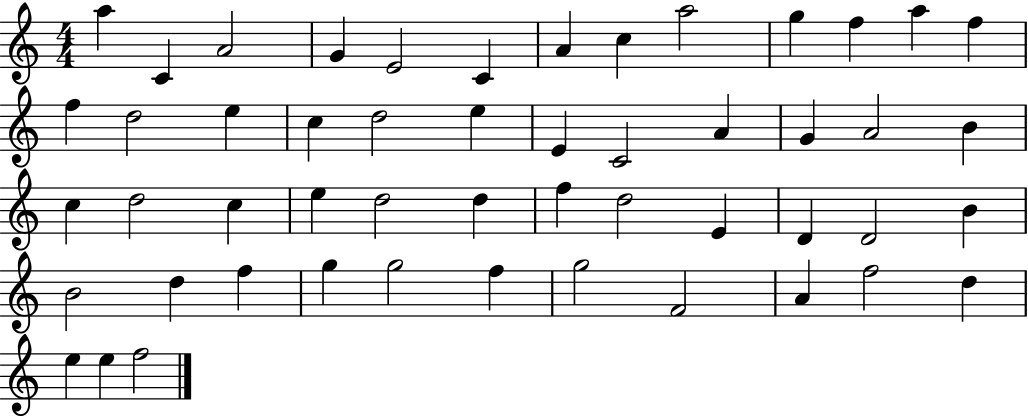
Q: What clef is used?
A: treble